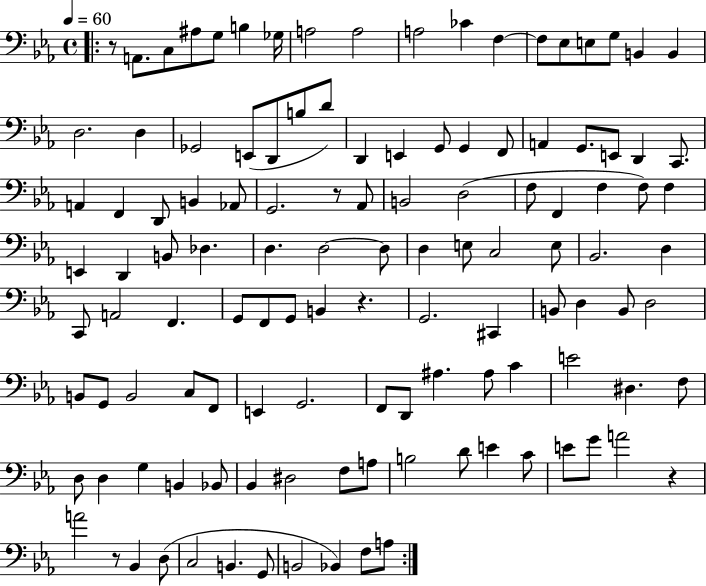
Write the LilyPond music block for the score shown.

{
  \clef bass
  \time 4/4
  \defaultTimeSignature
  \key ees \major
  \tempo 4 = 60
  \repeat volta 2 { \bar ".|:" r8 a,8. c8 ais8 g8 b4 ges16 | a2 a2 | a2 ces'4 f4~ | f8 ees8 e8 g8 b,4 b,4 | \break d2. d4 | ges,2 e,8( d,8 b8 d'8) | d,4 e,4 g,8 g,4 f,8 | a,4 g,8. e,8 d,4 c,8. | \break a,4 f,4 d,8 b,4 aes,8 | g,2. r8 aes,8 | b,2 d2( | f8 f,4 f4 f8) f4 | \break e,4 d,4 b,8 des4. | d4. d2~ d8 | d4 e8 c2 e8 | bes,2. d4 | \break c,8 a,2 f,4. | g,8 f,8 g,8 b,4 r4. | g,2. cis,4 | b,8 d4 b,8 d2 | \break b,8 g,8 b,2 c8 f,8 | e,4 g,2. | f,8 d,8 ais4. ais8 c'4 | e'2 dis4. f8 | \break d8 d4 g4 b,4 bes,8 | bes,4 dis2 f8 a8 | b2 d'8 e'4 c'8 | e'8 g'8 a'2 r4 | \break a'2 r8 bes,4 d8( | c2 b,4. g,8 | b,2 bes,4) f8 a8 | }
}